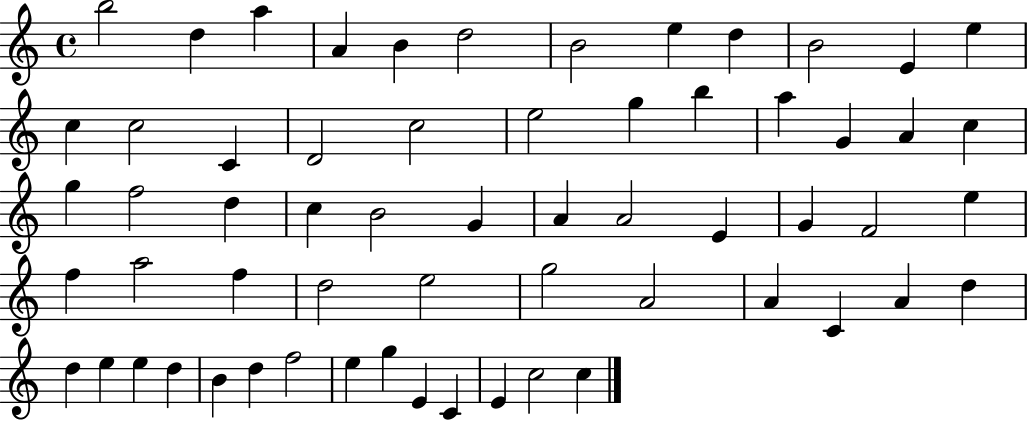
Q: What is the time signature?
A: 4/4